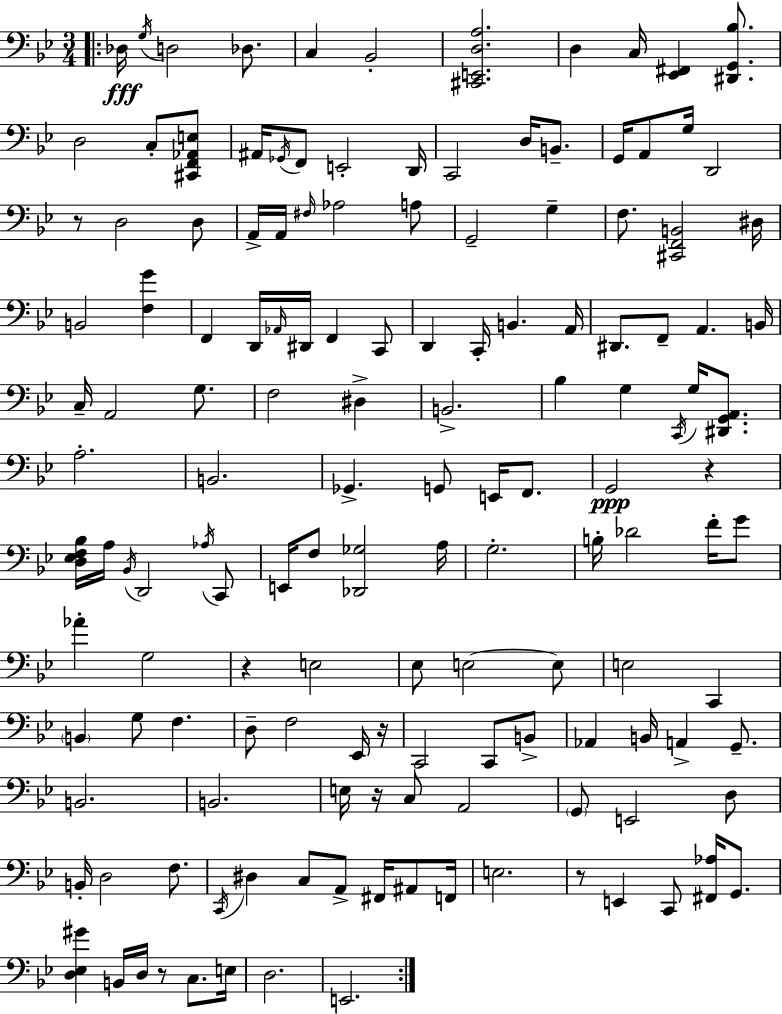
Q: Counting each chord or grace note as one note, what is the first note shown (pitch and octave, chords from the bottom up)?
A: Db3